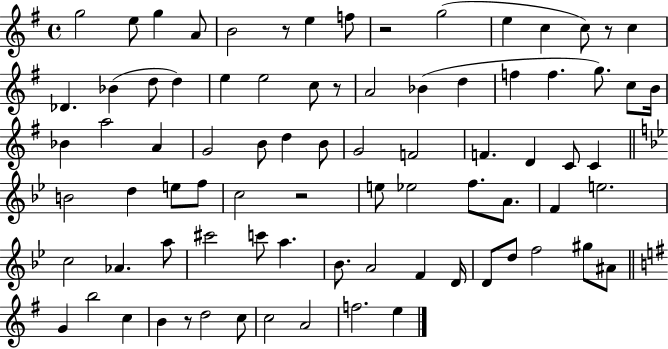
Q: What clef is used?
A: treble